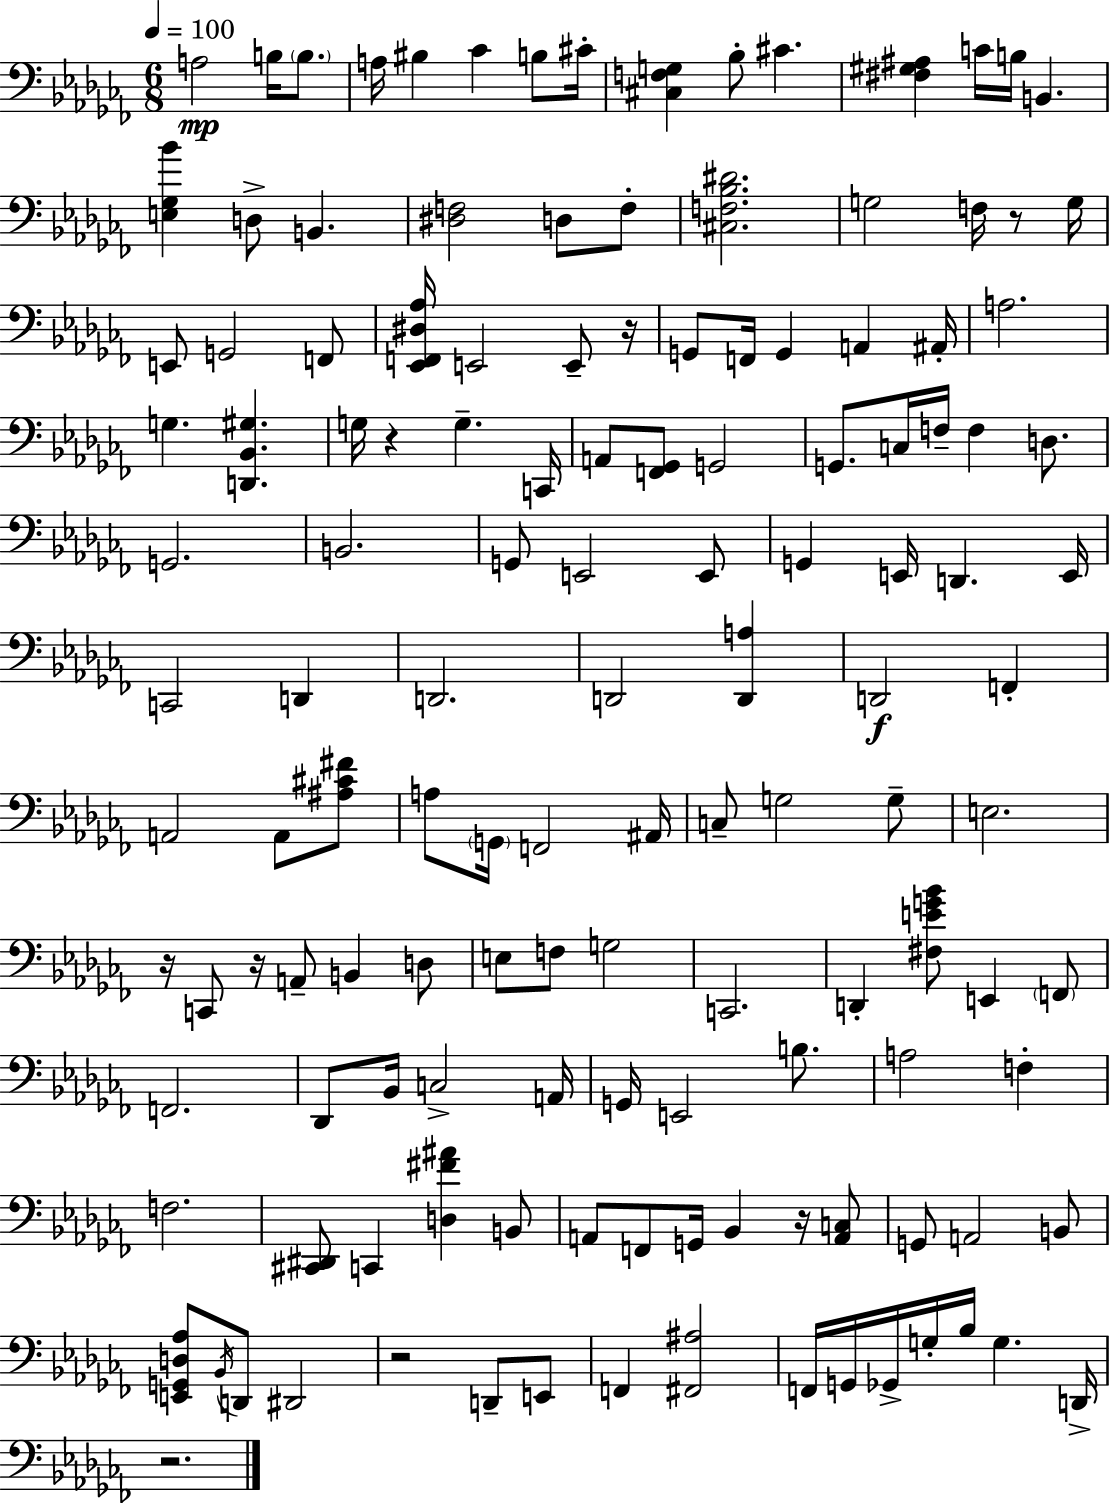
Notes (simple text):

A3/h B3/s B3/e. A3/s B#3/q Cb4/q B3/e C#4/s [C#3,F3,G3]/q Bb3/e C#4/q. [F#3,G#3,A#3]/q C4/s B3/s B2/q. [E3,Gb3,Bb4]/q D3/e B2/q. [D#3,F3]/h D3/e F3/e [C#3,F3,Bb3,D#4]/h. G3/h F3/s R/e G3/s E2/e G2/h F2/e [Eb2,F2,D#3,Ab3]/s E2/h E2/e R/s G2/e F2/s G2/q A2/q A#2/s A3/h. G3/q. [D2,Bb2,G#3]/q. G3/s R/q G3/q. C2/s A2/e [F2,Gb2]/e G2/h G2/e. C3/s F3/s F3/q D3/e. G2/h. B2/h. G2/e E2/h E2/e G2/q E2/s D2/q. E2/s C2/h D2/q D2/h. D2/h [D2,A3]/q D2/h F2/q A2/h A2/e [A#3,C#4,F#4]/e A3/e G2/s F2/h A#2/s C3/e G3/h G3/e E3/h. R/s C2/e R/s A2/e B2/q D3/e E3/e F3/e G3/h C2/h. D2/q [F#3,E4,G4,Bb4]/e E2/q F2/e F2/h. Db2/e Bb2/s C3/h A2/s G2/s E2/h B3/e. A3/h F3/q F3/h. [C#2,D#2]/e C2/q [D3,F#4,A#4]/q B2/e A2/e F2/e G2/s Bb2/q R/s [A2,C3]/e G2/e A2/h B2/e [E2,G2,D3,Ab3]/e {Bb2/s} D2/e D#2/h R/h D2/e E2/e F2/q [F#2,A#3]/h F2/s G2/s Gb2/s G3/s Bb3/s G3/q. D2/s R/h.